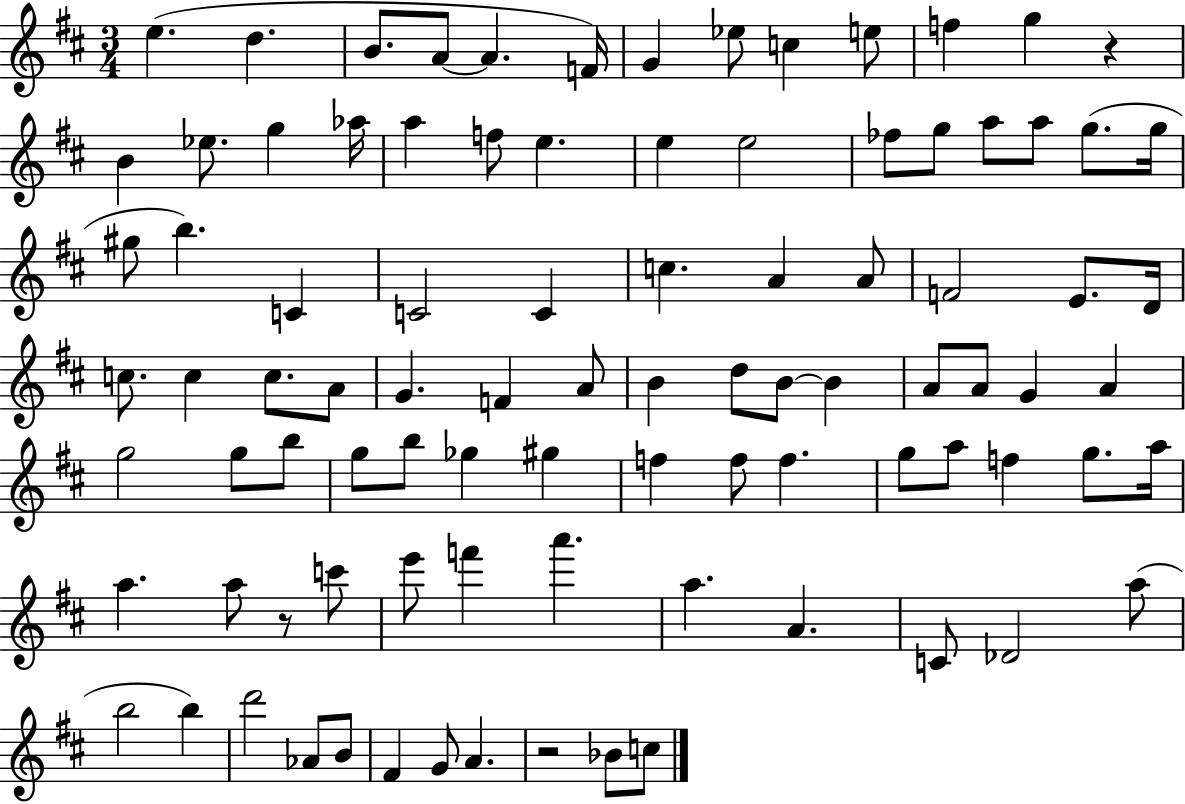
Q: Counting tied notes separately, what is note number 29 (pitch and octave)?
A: B5